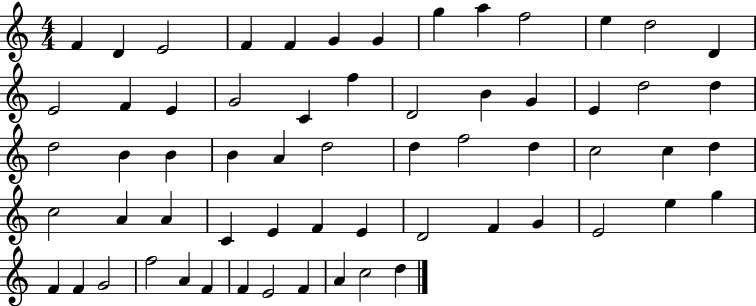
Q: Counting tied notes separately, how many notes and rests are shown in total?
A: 62